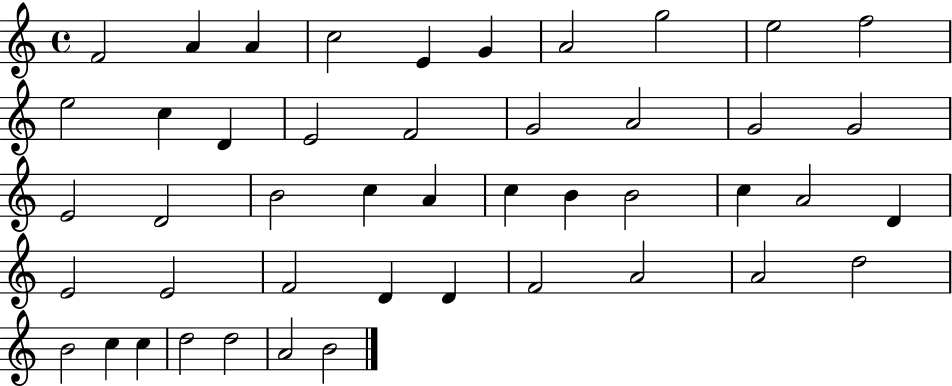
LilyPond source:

{
  \clef treble
  \time 4/4
  \defaultTimeSignature
  \key c \major
  f'2 a'4 a'4 | c''2 e'4 g'4 | a'2 g''2 | e''2 f''2 | \break e''2 c''4 d'4 | e'2 f'2 | g'2 a'2 | g'2 g'2 | \break e'2 d'2 | b'2 c''4 a'4 | c''4 b'4 b'2 | c''4 a'2 d'4 | \break e'2 e'2 | f'2 d'4 d'4 | f'2 a'2 | a'2 d''2 | \break b'2 c''4 c''4 | d''2 d''2 | a'2 b'2 | \bar "|."
}